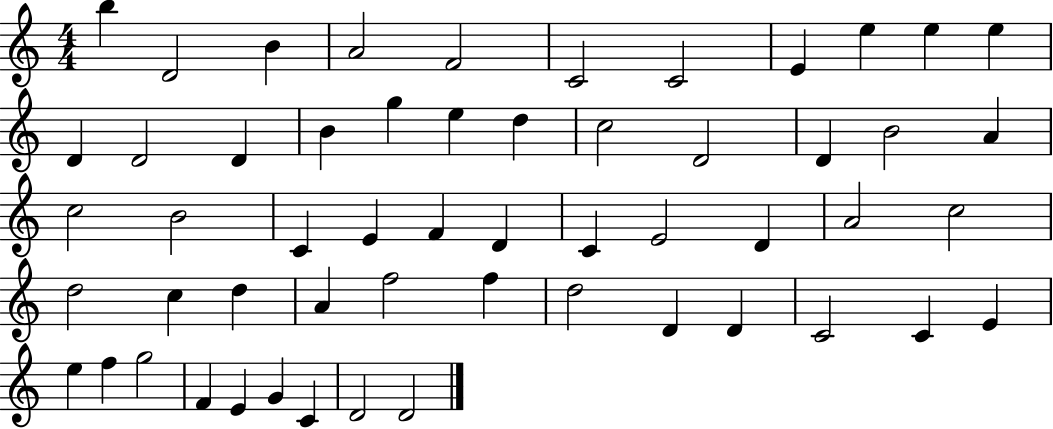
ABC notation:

X:1
T:
M:4/4
L:1/8
K:C
b2 D4 B2 | A4 F4 | C4 C4 | E2 e2 e2 e2 |
D2 D4 D2 | B2 g2 e2 d2 | c4 D4 | D2 B4 A2 |
c4 B4 | C2 E2 F2 D2 | C2 E4 D2 | A4 c4 |
d4 c2 d2 | A2 f4 f2 | d4 D2 D2 | C4 C2 E2 |
e2 f2 g4 | F2 E2 G2 C2 | D4 D4 |]